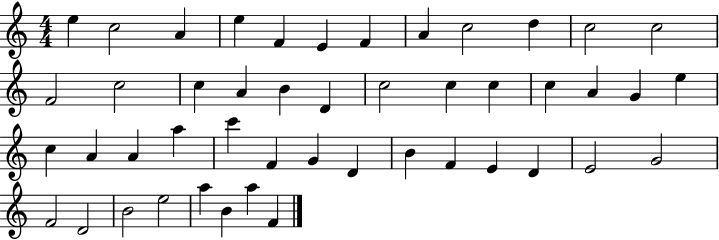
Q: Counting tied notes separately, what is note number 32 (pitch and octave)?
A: G4